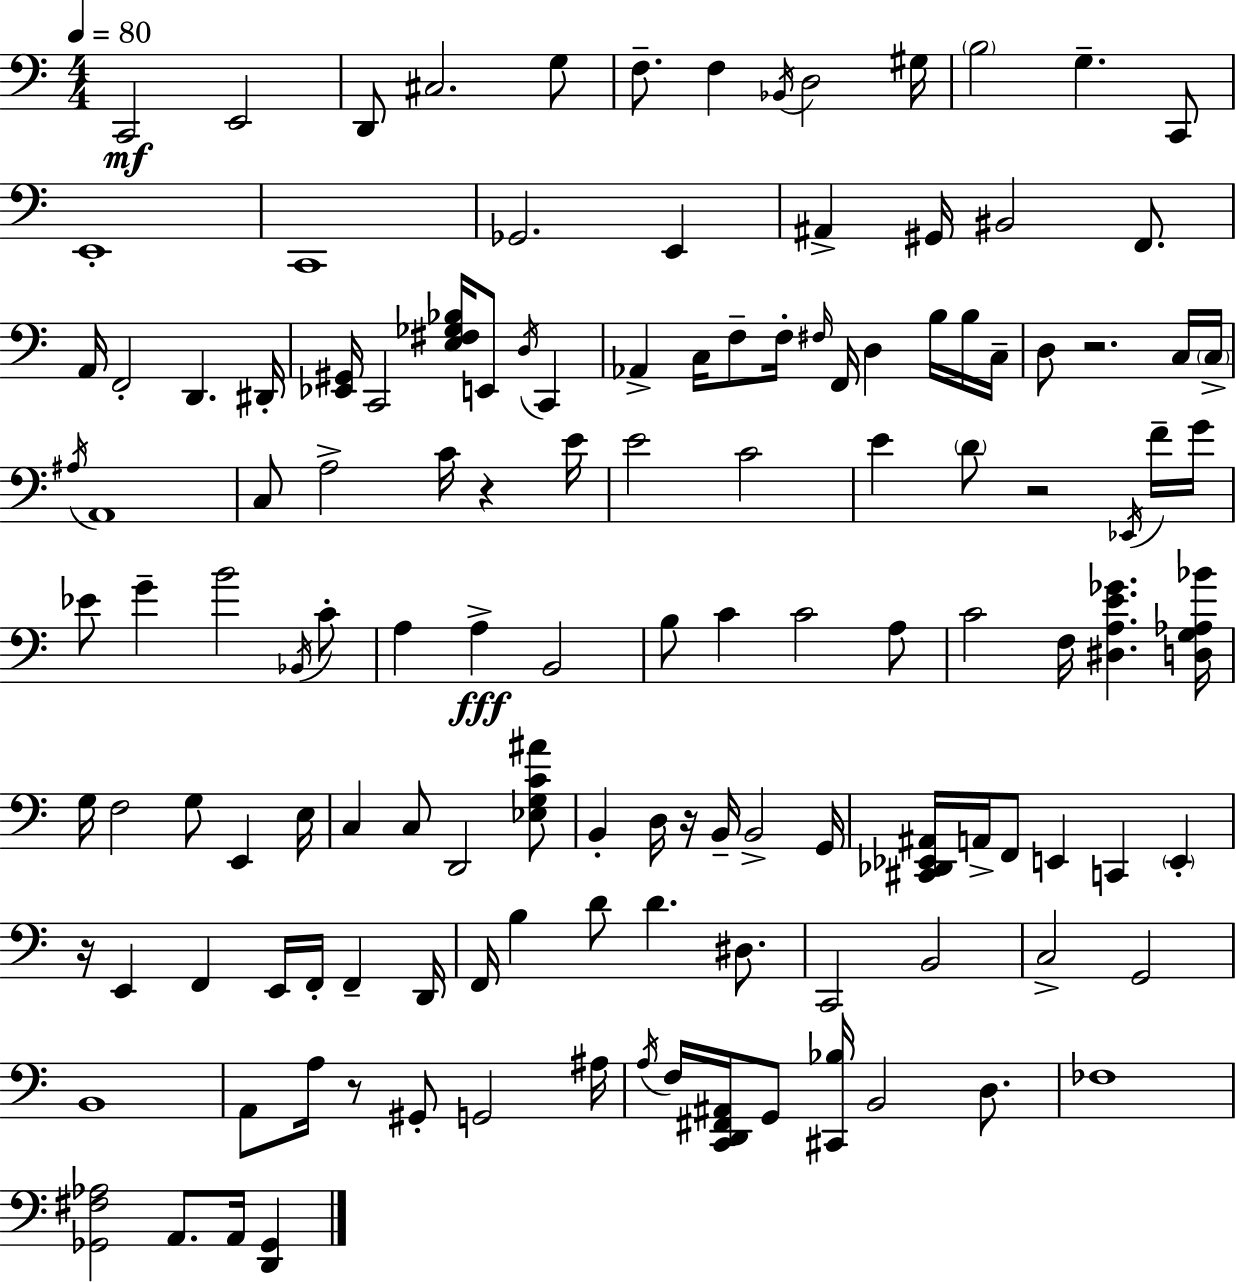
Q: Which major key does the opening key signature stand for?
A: C major